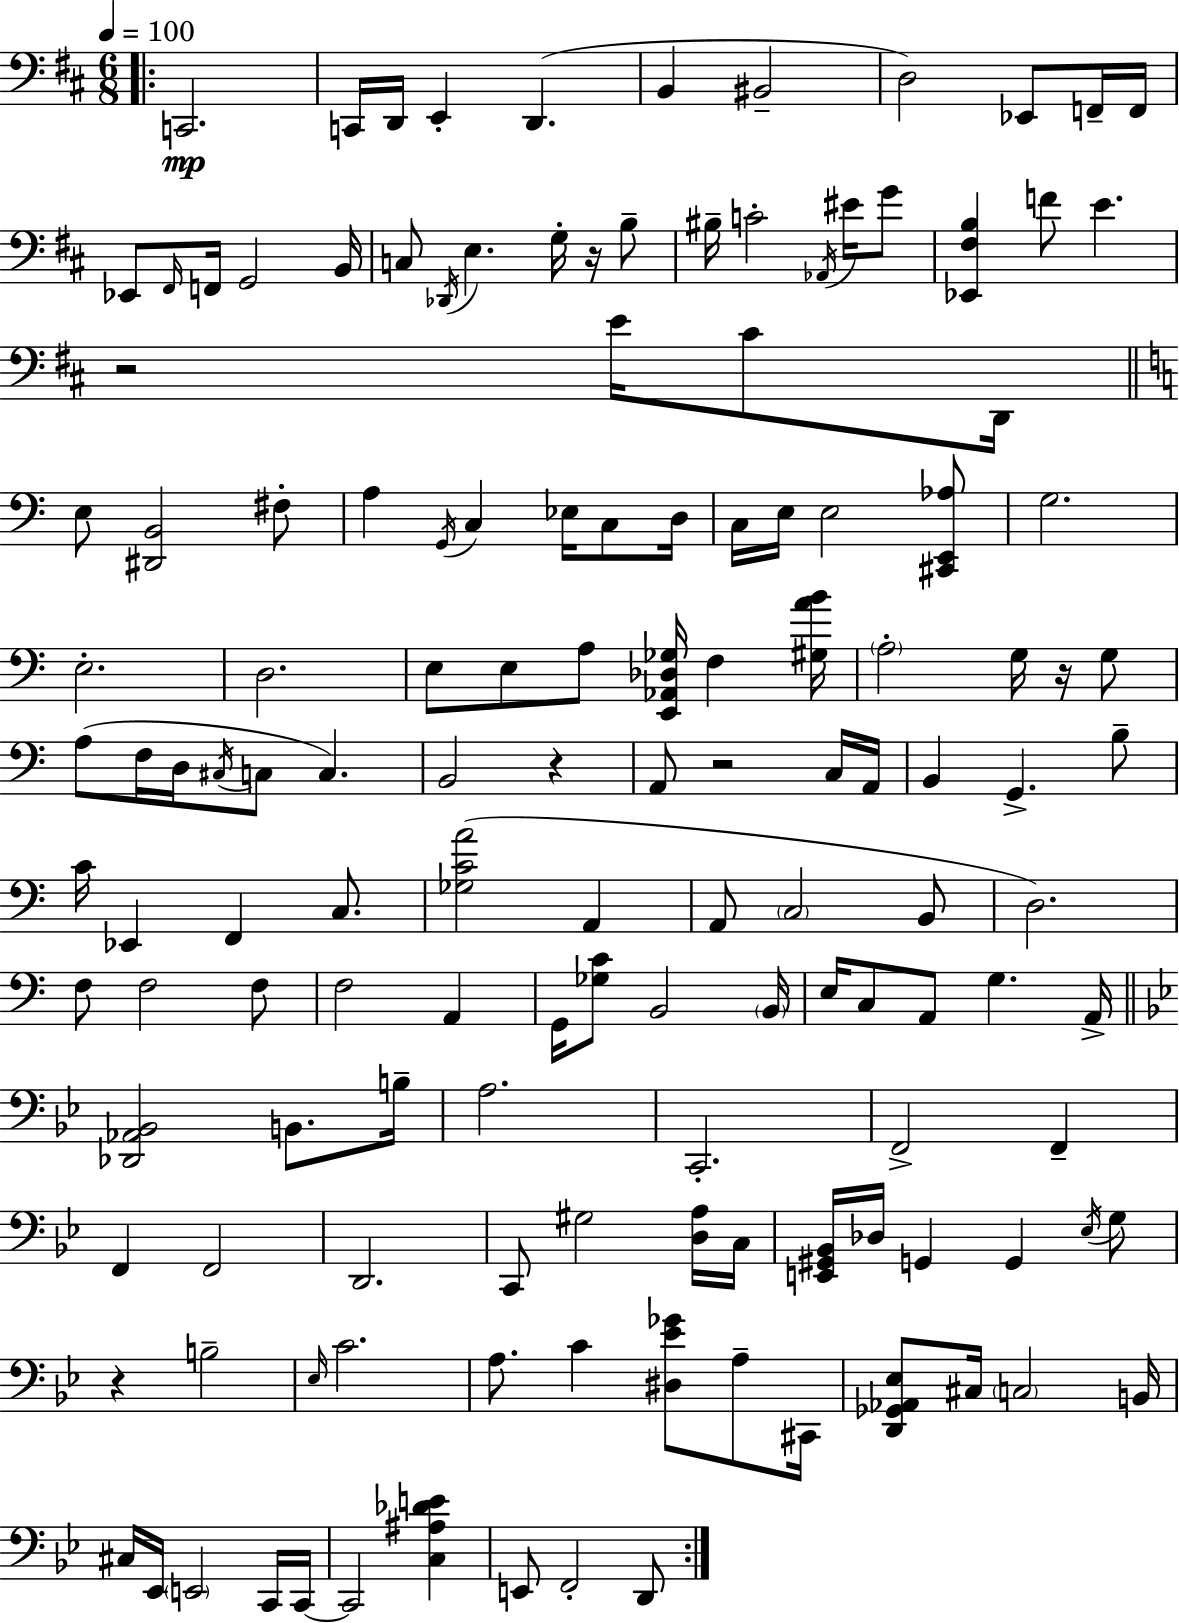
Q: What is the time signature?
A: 6/8